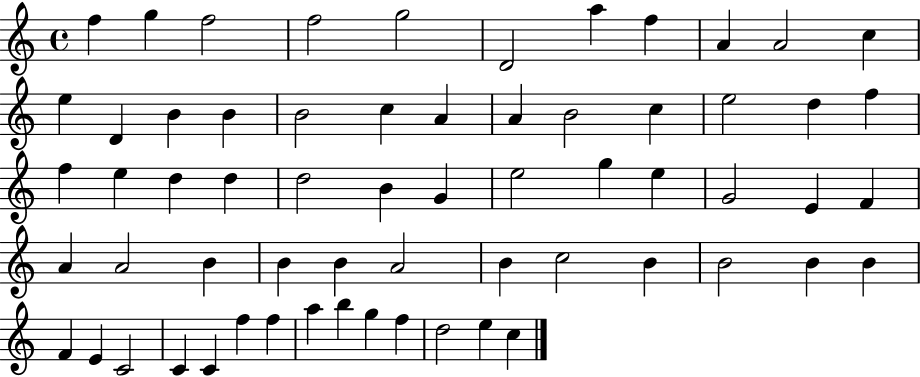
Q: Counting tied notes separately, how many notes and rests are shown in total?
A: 63